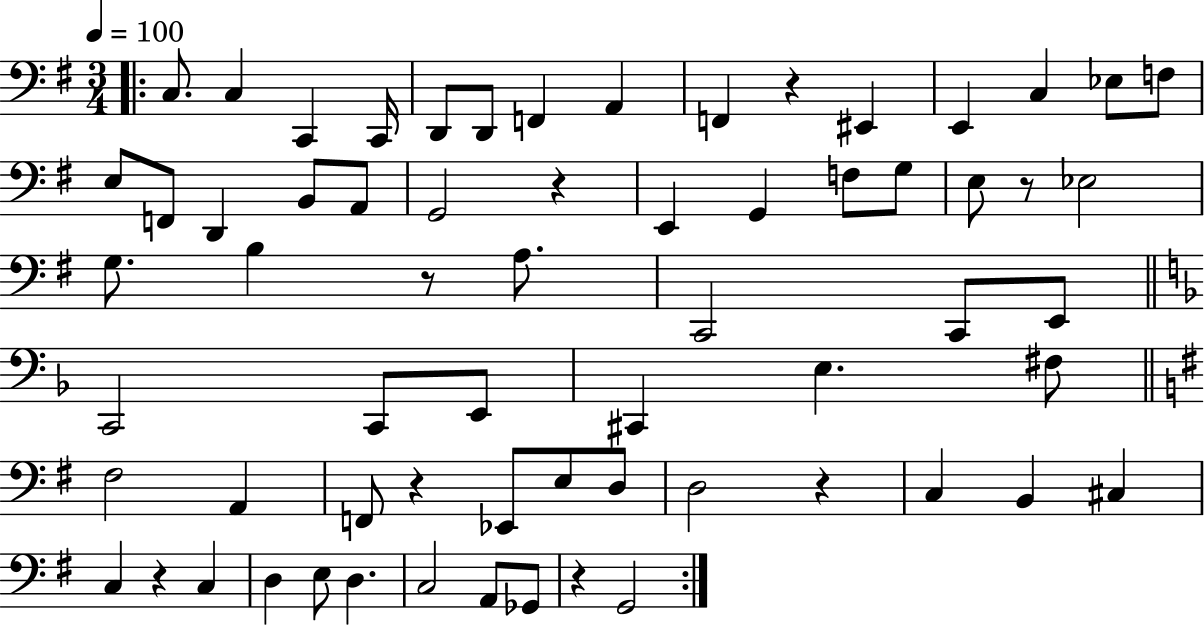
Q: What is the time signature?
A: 3/4